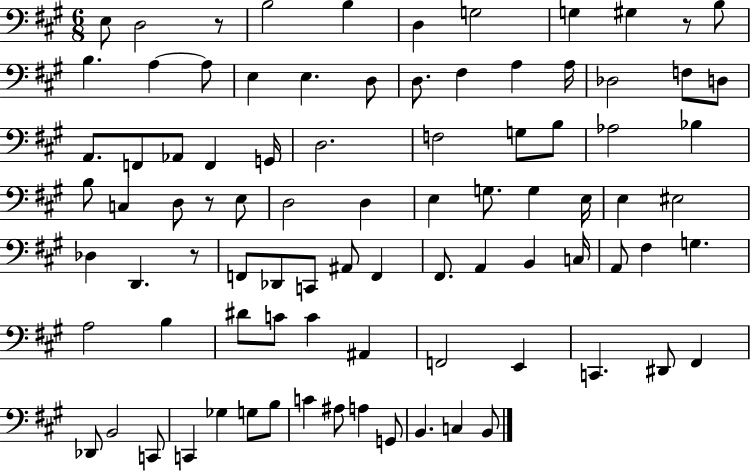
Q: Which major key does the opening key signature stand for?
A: A major